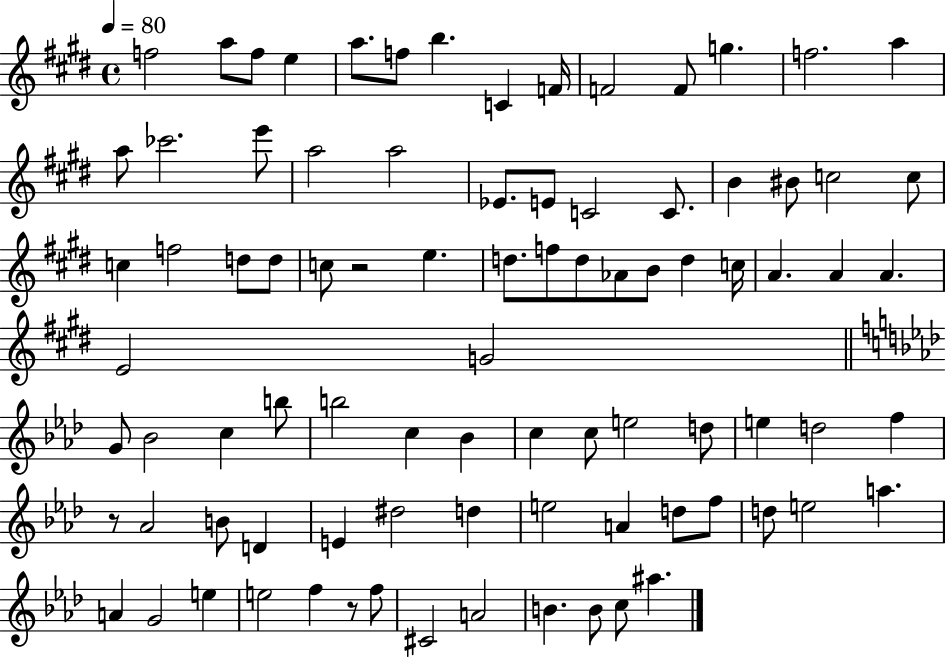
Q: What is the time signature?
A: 4/4